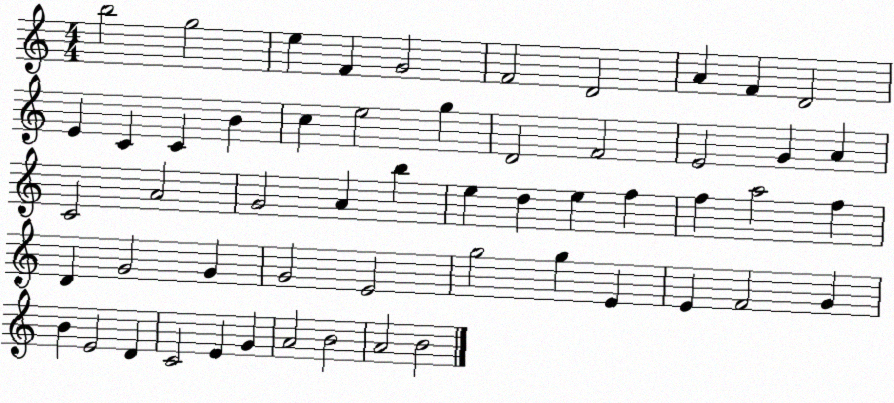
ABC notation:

X:1
T:
M:4/4
L:1/8
K:C
b4 g4 | e2 F2 G4 | F4 D4 | A2 F2 D4 |
E2 C2 C2 B2 | c2 e4 g2 | D4 F4 | E4 G2 A2 |
C4 A4 | G4 A2 b2 | e2 d2 e2 f2 | f2 a4 f2 |
D2 G4 G2 | G4 E4 | g4 g2 E2 | E2 F4 G2 |
B2 E4 D2 | C4 E2 G2 | A4 B4 | A4 B4 |]